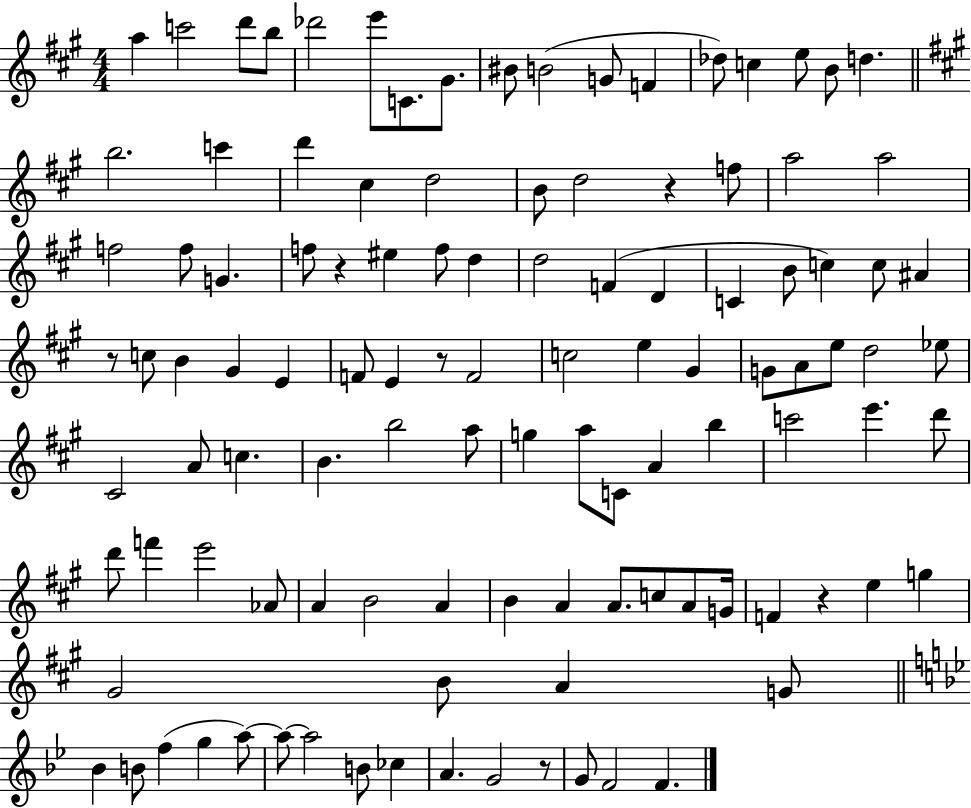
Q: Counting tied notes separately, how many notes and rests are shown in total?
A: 111